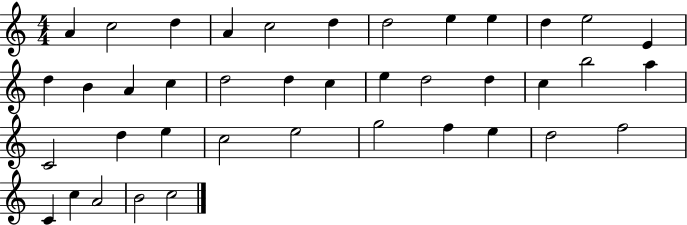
X:1
T:
M:4/4
L:1/8
K:C
A2 c4 d2 | A2 c4 d2 | d4 e2 e2 | d2 e4 E2 |
d2 B2 A2 c2 | d4 d2 c2 | e2 d4 d2 | c2 b4 a2 |
C4 d2 e2 | c4 e4 | g4 f2 e2 | d4 f4 |
C2 c2 A4 | B4 c4 |]